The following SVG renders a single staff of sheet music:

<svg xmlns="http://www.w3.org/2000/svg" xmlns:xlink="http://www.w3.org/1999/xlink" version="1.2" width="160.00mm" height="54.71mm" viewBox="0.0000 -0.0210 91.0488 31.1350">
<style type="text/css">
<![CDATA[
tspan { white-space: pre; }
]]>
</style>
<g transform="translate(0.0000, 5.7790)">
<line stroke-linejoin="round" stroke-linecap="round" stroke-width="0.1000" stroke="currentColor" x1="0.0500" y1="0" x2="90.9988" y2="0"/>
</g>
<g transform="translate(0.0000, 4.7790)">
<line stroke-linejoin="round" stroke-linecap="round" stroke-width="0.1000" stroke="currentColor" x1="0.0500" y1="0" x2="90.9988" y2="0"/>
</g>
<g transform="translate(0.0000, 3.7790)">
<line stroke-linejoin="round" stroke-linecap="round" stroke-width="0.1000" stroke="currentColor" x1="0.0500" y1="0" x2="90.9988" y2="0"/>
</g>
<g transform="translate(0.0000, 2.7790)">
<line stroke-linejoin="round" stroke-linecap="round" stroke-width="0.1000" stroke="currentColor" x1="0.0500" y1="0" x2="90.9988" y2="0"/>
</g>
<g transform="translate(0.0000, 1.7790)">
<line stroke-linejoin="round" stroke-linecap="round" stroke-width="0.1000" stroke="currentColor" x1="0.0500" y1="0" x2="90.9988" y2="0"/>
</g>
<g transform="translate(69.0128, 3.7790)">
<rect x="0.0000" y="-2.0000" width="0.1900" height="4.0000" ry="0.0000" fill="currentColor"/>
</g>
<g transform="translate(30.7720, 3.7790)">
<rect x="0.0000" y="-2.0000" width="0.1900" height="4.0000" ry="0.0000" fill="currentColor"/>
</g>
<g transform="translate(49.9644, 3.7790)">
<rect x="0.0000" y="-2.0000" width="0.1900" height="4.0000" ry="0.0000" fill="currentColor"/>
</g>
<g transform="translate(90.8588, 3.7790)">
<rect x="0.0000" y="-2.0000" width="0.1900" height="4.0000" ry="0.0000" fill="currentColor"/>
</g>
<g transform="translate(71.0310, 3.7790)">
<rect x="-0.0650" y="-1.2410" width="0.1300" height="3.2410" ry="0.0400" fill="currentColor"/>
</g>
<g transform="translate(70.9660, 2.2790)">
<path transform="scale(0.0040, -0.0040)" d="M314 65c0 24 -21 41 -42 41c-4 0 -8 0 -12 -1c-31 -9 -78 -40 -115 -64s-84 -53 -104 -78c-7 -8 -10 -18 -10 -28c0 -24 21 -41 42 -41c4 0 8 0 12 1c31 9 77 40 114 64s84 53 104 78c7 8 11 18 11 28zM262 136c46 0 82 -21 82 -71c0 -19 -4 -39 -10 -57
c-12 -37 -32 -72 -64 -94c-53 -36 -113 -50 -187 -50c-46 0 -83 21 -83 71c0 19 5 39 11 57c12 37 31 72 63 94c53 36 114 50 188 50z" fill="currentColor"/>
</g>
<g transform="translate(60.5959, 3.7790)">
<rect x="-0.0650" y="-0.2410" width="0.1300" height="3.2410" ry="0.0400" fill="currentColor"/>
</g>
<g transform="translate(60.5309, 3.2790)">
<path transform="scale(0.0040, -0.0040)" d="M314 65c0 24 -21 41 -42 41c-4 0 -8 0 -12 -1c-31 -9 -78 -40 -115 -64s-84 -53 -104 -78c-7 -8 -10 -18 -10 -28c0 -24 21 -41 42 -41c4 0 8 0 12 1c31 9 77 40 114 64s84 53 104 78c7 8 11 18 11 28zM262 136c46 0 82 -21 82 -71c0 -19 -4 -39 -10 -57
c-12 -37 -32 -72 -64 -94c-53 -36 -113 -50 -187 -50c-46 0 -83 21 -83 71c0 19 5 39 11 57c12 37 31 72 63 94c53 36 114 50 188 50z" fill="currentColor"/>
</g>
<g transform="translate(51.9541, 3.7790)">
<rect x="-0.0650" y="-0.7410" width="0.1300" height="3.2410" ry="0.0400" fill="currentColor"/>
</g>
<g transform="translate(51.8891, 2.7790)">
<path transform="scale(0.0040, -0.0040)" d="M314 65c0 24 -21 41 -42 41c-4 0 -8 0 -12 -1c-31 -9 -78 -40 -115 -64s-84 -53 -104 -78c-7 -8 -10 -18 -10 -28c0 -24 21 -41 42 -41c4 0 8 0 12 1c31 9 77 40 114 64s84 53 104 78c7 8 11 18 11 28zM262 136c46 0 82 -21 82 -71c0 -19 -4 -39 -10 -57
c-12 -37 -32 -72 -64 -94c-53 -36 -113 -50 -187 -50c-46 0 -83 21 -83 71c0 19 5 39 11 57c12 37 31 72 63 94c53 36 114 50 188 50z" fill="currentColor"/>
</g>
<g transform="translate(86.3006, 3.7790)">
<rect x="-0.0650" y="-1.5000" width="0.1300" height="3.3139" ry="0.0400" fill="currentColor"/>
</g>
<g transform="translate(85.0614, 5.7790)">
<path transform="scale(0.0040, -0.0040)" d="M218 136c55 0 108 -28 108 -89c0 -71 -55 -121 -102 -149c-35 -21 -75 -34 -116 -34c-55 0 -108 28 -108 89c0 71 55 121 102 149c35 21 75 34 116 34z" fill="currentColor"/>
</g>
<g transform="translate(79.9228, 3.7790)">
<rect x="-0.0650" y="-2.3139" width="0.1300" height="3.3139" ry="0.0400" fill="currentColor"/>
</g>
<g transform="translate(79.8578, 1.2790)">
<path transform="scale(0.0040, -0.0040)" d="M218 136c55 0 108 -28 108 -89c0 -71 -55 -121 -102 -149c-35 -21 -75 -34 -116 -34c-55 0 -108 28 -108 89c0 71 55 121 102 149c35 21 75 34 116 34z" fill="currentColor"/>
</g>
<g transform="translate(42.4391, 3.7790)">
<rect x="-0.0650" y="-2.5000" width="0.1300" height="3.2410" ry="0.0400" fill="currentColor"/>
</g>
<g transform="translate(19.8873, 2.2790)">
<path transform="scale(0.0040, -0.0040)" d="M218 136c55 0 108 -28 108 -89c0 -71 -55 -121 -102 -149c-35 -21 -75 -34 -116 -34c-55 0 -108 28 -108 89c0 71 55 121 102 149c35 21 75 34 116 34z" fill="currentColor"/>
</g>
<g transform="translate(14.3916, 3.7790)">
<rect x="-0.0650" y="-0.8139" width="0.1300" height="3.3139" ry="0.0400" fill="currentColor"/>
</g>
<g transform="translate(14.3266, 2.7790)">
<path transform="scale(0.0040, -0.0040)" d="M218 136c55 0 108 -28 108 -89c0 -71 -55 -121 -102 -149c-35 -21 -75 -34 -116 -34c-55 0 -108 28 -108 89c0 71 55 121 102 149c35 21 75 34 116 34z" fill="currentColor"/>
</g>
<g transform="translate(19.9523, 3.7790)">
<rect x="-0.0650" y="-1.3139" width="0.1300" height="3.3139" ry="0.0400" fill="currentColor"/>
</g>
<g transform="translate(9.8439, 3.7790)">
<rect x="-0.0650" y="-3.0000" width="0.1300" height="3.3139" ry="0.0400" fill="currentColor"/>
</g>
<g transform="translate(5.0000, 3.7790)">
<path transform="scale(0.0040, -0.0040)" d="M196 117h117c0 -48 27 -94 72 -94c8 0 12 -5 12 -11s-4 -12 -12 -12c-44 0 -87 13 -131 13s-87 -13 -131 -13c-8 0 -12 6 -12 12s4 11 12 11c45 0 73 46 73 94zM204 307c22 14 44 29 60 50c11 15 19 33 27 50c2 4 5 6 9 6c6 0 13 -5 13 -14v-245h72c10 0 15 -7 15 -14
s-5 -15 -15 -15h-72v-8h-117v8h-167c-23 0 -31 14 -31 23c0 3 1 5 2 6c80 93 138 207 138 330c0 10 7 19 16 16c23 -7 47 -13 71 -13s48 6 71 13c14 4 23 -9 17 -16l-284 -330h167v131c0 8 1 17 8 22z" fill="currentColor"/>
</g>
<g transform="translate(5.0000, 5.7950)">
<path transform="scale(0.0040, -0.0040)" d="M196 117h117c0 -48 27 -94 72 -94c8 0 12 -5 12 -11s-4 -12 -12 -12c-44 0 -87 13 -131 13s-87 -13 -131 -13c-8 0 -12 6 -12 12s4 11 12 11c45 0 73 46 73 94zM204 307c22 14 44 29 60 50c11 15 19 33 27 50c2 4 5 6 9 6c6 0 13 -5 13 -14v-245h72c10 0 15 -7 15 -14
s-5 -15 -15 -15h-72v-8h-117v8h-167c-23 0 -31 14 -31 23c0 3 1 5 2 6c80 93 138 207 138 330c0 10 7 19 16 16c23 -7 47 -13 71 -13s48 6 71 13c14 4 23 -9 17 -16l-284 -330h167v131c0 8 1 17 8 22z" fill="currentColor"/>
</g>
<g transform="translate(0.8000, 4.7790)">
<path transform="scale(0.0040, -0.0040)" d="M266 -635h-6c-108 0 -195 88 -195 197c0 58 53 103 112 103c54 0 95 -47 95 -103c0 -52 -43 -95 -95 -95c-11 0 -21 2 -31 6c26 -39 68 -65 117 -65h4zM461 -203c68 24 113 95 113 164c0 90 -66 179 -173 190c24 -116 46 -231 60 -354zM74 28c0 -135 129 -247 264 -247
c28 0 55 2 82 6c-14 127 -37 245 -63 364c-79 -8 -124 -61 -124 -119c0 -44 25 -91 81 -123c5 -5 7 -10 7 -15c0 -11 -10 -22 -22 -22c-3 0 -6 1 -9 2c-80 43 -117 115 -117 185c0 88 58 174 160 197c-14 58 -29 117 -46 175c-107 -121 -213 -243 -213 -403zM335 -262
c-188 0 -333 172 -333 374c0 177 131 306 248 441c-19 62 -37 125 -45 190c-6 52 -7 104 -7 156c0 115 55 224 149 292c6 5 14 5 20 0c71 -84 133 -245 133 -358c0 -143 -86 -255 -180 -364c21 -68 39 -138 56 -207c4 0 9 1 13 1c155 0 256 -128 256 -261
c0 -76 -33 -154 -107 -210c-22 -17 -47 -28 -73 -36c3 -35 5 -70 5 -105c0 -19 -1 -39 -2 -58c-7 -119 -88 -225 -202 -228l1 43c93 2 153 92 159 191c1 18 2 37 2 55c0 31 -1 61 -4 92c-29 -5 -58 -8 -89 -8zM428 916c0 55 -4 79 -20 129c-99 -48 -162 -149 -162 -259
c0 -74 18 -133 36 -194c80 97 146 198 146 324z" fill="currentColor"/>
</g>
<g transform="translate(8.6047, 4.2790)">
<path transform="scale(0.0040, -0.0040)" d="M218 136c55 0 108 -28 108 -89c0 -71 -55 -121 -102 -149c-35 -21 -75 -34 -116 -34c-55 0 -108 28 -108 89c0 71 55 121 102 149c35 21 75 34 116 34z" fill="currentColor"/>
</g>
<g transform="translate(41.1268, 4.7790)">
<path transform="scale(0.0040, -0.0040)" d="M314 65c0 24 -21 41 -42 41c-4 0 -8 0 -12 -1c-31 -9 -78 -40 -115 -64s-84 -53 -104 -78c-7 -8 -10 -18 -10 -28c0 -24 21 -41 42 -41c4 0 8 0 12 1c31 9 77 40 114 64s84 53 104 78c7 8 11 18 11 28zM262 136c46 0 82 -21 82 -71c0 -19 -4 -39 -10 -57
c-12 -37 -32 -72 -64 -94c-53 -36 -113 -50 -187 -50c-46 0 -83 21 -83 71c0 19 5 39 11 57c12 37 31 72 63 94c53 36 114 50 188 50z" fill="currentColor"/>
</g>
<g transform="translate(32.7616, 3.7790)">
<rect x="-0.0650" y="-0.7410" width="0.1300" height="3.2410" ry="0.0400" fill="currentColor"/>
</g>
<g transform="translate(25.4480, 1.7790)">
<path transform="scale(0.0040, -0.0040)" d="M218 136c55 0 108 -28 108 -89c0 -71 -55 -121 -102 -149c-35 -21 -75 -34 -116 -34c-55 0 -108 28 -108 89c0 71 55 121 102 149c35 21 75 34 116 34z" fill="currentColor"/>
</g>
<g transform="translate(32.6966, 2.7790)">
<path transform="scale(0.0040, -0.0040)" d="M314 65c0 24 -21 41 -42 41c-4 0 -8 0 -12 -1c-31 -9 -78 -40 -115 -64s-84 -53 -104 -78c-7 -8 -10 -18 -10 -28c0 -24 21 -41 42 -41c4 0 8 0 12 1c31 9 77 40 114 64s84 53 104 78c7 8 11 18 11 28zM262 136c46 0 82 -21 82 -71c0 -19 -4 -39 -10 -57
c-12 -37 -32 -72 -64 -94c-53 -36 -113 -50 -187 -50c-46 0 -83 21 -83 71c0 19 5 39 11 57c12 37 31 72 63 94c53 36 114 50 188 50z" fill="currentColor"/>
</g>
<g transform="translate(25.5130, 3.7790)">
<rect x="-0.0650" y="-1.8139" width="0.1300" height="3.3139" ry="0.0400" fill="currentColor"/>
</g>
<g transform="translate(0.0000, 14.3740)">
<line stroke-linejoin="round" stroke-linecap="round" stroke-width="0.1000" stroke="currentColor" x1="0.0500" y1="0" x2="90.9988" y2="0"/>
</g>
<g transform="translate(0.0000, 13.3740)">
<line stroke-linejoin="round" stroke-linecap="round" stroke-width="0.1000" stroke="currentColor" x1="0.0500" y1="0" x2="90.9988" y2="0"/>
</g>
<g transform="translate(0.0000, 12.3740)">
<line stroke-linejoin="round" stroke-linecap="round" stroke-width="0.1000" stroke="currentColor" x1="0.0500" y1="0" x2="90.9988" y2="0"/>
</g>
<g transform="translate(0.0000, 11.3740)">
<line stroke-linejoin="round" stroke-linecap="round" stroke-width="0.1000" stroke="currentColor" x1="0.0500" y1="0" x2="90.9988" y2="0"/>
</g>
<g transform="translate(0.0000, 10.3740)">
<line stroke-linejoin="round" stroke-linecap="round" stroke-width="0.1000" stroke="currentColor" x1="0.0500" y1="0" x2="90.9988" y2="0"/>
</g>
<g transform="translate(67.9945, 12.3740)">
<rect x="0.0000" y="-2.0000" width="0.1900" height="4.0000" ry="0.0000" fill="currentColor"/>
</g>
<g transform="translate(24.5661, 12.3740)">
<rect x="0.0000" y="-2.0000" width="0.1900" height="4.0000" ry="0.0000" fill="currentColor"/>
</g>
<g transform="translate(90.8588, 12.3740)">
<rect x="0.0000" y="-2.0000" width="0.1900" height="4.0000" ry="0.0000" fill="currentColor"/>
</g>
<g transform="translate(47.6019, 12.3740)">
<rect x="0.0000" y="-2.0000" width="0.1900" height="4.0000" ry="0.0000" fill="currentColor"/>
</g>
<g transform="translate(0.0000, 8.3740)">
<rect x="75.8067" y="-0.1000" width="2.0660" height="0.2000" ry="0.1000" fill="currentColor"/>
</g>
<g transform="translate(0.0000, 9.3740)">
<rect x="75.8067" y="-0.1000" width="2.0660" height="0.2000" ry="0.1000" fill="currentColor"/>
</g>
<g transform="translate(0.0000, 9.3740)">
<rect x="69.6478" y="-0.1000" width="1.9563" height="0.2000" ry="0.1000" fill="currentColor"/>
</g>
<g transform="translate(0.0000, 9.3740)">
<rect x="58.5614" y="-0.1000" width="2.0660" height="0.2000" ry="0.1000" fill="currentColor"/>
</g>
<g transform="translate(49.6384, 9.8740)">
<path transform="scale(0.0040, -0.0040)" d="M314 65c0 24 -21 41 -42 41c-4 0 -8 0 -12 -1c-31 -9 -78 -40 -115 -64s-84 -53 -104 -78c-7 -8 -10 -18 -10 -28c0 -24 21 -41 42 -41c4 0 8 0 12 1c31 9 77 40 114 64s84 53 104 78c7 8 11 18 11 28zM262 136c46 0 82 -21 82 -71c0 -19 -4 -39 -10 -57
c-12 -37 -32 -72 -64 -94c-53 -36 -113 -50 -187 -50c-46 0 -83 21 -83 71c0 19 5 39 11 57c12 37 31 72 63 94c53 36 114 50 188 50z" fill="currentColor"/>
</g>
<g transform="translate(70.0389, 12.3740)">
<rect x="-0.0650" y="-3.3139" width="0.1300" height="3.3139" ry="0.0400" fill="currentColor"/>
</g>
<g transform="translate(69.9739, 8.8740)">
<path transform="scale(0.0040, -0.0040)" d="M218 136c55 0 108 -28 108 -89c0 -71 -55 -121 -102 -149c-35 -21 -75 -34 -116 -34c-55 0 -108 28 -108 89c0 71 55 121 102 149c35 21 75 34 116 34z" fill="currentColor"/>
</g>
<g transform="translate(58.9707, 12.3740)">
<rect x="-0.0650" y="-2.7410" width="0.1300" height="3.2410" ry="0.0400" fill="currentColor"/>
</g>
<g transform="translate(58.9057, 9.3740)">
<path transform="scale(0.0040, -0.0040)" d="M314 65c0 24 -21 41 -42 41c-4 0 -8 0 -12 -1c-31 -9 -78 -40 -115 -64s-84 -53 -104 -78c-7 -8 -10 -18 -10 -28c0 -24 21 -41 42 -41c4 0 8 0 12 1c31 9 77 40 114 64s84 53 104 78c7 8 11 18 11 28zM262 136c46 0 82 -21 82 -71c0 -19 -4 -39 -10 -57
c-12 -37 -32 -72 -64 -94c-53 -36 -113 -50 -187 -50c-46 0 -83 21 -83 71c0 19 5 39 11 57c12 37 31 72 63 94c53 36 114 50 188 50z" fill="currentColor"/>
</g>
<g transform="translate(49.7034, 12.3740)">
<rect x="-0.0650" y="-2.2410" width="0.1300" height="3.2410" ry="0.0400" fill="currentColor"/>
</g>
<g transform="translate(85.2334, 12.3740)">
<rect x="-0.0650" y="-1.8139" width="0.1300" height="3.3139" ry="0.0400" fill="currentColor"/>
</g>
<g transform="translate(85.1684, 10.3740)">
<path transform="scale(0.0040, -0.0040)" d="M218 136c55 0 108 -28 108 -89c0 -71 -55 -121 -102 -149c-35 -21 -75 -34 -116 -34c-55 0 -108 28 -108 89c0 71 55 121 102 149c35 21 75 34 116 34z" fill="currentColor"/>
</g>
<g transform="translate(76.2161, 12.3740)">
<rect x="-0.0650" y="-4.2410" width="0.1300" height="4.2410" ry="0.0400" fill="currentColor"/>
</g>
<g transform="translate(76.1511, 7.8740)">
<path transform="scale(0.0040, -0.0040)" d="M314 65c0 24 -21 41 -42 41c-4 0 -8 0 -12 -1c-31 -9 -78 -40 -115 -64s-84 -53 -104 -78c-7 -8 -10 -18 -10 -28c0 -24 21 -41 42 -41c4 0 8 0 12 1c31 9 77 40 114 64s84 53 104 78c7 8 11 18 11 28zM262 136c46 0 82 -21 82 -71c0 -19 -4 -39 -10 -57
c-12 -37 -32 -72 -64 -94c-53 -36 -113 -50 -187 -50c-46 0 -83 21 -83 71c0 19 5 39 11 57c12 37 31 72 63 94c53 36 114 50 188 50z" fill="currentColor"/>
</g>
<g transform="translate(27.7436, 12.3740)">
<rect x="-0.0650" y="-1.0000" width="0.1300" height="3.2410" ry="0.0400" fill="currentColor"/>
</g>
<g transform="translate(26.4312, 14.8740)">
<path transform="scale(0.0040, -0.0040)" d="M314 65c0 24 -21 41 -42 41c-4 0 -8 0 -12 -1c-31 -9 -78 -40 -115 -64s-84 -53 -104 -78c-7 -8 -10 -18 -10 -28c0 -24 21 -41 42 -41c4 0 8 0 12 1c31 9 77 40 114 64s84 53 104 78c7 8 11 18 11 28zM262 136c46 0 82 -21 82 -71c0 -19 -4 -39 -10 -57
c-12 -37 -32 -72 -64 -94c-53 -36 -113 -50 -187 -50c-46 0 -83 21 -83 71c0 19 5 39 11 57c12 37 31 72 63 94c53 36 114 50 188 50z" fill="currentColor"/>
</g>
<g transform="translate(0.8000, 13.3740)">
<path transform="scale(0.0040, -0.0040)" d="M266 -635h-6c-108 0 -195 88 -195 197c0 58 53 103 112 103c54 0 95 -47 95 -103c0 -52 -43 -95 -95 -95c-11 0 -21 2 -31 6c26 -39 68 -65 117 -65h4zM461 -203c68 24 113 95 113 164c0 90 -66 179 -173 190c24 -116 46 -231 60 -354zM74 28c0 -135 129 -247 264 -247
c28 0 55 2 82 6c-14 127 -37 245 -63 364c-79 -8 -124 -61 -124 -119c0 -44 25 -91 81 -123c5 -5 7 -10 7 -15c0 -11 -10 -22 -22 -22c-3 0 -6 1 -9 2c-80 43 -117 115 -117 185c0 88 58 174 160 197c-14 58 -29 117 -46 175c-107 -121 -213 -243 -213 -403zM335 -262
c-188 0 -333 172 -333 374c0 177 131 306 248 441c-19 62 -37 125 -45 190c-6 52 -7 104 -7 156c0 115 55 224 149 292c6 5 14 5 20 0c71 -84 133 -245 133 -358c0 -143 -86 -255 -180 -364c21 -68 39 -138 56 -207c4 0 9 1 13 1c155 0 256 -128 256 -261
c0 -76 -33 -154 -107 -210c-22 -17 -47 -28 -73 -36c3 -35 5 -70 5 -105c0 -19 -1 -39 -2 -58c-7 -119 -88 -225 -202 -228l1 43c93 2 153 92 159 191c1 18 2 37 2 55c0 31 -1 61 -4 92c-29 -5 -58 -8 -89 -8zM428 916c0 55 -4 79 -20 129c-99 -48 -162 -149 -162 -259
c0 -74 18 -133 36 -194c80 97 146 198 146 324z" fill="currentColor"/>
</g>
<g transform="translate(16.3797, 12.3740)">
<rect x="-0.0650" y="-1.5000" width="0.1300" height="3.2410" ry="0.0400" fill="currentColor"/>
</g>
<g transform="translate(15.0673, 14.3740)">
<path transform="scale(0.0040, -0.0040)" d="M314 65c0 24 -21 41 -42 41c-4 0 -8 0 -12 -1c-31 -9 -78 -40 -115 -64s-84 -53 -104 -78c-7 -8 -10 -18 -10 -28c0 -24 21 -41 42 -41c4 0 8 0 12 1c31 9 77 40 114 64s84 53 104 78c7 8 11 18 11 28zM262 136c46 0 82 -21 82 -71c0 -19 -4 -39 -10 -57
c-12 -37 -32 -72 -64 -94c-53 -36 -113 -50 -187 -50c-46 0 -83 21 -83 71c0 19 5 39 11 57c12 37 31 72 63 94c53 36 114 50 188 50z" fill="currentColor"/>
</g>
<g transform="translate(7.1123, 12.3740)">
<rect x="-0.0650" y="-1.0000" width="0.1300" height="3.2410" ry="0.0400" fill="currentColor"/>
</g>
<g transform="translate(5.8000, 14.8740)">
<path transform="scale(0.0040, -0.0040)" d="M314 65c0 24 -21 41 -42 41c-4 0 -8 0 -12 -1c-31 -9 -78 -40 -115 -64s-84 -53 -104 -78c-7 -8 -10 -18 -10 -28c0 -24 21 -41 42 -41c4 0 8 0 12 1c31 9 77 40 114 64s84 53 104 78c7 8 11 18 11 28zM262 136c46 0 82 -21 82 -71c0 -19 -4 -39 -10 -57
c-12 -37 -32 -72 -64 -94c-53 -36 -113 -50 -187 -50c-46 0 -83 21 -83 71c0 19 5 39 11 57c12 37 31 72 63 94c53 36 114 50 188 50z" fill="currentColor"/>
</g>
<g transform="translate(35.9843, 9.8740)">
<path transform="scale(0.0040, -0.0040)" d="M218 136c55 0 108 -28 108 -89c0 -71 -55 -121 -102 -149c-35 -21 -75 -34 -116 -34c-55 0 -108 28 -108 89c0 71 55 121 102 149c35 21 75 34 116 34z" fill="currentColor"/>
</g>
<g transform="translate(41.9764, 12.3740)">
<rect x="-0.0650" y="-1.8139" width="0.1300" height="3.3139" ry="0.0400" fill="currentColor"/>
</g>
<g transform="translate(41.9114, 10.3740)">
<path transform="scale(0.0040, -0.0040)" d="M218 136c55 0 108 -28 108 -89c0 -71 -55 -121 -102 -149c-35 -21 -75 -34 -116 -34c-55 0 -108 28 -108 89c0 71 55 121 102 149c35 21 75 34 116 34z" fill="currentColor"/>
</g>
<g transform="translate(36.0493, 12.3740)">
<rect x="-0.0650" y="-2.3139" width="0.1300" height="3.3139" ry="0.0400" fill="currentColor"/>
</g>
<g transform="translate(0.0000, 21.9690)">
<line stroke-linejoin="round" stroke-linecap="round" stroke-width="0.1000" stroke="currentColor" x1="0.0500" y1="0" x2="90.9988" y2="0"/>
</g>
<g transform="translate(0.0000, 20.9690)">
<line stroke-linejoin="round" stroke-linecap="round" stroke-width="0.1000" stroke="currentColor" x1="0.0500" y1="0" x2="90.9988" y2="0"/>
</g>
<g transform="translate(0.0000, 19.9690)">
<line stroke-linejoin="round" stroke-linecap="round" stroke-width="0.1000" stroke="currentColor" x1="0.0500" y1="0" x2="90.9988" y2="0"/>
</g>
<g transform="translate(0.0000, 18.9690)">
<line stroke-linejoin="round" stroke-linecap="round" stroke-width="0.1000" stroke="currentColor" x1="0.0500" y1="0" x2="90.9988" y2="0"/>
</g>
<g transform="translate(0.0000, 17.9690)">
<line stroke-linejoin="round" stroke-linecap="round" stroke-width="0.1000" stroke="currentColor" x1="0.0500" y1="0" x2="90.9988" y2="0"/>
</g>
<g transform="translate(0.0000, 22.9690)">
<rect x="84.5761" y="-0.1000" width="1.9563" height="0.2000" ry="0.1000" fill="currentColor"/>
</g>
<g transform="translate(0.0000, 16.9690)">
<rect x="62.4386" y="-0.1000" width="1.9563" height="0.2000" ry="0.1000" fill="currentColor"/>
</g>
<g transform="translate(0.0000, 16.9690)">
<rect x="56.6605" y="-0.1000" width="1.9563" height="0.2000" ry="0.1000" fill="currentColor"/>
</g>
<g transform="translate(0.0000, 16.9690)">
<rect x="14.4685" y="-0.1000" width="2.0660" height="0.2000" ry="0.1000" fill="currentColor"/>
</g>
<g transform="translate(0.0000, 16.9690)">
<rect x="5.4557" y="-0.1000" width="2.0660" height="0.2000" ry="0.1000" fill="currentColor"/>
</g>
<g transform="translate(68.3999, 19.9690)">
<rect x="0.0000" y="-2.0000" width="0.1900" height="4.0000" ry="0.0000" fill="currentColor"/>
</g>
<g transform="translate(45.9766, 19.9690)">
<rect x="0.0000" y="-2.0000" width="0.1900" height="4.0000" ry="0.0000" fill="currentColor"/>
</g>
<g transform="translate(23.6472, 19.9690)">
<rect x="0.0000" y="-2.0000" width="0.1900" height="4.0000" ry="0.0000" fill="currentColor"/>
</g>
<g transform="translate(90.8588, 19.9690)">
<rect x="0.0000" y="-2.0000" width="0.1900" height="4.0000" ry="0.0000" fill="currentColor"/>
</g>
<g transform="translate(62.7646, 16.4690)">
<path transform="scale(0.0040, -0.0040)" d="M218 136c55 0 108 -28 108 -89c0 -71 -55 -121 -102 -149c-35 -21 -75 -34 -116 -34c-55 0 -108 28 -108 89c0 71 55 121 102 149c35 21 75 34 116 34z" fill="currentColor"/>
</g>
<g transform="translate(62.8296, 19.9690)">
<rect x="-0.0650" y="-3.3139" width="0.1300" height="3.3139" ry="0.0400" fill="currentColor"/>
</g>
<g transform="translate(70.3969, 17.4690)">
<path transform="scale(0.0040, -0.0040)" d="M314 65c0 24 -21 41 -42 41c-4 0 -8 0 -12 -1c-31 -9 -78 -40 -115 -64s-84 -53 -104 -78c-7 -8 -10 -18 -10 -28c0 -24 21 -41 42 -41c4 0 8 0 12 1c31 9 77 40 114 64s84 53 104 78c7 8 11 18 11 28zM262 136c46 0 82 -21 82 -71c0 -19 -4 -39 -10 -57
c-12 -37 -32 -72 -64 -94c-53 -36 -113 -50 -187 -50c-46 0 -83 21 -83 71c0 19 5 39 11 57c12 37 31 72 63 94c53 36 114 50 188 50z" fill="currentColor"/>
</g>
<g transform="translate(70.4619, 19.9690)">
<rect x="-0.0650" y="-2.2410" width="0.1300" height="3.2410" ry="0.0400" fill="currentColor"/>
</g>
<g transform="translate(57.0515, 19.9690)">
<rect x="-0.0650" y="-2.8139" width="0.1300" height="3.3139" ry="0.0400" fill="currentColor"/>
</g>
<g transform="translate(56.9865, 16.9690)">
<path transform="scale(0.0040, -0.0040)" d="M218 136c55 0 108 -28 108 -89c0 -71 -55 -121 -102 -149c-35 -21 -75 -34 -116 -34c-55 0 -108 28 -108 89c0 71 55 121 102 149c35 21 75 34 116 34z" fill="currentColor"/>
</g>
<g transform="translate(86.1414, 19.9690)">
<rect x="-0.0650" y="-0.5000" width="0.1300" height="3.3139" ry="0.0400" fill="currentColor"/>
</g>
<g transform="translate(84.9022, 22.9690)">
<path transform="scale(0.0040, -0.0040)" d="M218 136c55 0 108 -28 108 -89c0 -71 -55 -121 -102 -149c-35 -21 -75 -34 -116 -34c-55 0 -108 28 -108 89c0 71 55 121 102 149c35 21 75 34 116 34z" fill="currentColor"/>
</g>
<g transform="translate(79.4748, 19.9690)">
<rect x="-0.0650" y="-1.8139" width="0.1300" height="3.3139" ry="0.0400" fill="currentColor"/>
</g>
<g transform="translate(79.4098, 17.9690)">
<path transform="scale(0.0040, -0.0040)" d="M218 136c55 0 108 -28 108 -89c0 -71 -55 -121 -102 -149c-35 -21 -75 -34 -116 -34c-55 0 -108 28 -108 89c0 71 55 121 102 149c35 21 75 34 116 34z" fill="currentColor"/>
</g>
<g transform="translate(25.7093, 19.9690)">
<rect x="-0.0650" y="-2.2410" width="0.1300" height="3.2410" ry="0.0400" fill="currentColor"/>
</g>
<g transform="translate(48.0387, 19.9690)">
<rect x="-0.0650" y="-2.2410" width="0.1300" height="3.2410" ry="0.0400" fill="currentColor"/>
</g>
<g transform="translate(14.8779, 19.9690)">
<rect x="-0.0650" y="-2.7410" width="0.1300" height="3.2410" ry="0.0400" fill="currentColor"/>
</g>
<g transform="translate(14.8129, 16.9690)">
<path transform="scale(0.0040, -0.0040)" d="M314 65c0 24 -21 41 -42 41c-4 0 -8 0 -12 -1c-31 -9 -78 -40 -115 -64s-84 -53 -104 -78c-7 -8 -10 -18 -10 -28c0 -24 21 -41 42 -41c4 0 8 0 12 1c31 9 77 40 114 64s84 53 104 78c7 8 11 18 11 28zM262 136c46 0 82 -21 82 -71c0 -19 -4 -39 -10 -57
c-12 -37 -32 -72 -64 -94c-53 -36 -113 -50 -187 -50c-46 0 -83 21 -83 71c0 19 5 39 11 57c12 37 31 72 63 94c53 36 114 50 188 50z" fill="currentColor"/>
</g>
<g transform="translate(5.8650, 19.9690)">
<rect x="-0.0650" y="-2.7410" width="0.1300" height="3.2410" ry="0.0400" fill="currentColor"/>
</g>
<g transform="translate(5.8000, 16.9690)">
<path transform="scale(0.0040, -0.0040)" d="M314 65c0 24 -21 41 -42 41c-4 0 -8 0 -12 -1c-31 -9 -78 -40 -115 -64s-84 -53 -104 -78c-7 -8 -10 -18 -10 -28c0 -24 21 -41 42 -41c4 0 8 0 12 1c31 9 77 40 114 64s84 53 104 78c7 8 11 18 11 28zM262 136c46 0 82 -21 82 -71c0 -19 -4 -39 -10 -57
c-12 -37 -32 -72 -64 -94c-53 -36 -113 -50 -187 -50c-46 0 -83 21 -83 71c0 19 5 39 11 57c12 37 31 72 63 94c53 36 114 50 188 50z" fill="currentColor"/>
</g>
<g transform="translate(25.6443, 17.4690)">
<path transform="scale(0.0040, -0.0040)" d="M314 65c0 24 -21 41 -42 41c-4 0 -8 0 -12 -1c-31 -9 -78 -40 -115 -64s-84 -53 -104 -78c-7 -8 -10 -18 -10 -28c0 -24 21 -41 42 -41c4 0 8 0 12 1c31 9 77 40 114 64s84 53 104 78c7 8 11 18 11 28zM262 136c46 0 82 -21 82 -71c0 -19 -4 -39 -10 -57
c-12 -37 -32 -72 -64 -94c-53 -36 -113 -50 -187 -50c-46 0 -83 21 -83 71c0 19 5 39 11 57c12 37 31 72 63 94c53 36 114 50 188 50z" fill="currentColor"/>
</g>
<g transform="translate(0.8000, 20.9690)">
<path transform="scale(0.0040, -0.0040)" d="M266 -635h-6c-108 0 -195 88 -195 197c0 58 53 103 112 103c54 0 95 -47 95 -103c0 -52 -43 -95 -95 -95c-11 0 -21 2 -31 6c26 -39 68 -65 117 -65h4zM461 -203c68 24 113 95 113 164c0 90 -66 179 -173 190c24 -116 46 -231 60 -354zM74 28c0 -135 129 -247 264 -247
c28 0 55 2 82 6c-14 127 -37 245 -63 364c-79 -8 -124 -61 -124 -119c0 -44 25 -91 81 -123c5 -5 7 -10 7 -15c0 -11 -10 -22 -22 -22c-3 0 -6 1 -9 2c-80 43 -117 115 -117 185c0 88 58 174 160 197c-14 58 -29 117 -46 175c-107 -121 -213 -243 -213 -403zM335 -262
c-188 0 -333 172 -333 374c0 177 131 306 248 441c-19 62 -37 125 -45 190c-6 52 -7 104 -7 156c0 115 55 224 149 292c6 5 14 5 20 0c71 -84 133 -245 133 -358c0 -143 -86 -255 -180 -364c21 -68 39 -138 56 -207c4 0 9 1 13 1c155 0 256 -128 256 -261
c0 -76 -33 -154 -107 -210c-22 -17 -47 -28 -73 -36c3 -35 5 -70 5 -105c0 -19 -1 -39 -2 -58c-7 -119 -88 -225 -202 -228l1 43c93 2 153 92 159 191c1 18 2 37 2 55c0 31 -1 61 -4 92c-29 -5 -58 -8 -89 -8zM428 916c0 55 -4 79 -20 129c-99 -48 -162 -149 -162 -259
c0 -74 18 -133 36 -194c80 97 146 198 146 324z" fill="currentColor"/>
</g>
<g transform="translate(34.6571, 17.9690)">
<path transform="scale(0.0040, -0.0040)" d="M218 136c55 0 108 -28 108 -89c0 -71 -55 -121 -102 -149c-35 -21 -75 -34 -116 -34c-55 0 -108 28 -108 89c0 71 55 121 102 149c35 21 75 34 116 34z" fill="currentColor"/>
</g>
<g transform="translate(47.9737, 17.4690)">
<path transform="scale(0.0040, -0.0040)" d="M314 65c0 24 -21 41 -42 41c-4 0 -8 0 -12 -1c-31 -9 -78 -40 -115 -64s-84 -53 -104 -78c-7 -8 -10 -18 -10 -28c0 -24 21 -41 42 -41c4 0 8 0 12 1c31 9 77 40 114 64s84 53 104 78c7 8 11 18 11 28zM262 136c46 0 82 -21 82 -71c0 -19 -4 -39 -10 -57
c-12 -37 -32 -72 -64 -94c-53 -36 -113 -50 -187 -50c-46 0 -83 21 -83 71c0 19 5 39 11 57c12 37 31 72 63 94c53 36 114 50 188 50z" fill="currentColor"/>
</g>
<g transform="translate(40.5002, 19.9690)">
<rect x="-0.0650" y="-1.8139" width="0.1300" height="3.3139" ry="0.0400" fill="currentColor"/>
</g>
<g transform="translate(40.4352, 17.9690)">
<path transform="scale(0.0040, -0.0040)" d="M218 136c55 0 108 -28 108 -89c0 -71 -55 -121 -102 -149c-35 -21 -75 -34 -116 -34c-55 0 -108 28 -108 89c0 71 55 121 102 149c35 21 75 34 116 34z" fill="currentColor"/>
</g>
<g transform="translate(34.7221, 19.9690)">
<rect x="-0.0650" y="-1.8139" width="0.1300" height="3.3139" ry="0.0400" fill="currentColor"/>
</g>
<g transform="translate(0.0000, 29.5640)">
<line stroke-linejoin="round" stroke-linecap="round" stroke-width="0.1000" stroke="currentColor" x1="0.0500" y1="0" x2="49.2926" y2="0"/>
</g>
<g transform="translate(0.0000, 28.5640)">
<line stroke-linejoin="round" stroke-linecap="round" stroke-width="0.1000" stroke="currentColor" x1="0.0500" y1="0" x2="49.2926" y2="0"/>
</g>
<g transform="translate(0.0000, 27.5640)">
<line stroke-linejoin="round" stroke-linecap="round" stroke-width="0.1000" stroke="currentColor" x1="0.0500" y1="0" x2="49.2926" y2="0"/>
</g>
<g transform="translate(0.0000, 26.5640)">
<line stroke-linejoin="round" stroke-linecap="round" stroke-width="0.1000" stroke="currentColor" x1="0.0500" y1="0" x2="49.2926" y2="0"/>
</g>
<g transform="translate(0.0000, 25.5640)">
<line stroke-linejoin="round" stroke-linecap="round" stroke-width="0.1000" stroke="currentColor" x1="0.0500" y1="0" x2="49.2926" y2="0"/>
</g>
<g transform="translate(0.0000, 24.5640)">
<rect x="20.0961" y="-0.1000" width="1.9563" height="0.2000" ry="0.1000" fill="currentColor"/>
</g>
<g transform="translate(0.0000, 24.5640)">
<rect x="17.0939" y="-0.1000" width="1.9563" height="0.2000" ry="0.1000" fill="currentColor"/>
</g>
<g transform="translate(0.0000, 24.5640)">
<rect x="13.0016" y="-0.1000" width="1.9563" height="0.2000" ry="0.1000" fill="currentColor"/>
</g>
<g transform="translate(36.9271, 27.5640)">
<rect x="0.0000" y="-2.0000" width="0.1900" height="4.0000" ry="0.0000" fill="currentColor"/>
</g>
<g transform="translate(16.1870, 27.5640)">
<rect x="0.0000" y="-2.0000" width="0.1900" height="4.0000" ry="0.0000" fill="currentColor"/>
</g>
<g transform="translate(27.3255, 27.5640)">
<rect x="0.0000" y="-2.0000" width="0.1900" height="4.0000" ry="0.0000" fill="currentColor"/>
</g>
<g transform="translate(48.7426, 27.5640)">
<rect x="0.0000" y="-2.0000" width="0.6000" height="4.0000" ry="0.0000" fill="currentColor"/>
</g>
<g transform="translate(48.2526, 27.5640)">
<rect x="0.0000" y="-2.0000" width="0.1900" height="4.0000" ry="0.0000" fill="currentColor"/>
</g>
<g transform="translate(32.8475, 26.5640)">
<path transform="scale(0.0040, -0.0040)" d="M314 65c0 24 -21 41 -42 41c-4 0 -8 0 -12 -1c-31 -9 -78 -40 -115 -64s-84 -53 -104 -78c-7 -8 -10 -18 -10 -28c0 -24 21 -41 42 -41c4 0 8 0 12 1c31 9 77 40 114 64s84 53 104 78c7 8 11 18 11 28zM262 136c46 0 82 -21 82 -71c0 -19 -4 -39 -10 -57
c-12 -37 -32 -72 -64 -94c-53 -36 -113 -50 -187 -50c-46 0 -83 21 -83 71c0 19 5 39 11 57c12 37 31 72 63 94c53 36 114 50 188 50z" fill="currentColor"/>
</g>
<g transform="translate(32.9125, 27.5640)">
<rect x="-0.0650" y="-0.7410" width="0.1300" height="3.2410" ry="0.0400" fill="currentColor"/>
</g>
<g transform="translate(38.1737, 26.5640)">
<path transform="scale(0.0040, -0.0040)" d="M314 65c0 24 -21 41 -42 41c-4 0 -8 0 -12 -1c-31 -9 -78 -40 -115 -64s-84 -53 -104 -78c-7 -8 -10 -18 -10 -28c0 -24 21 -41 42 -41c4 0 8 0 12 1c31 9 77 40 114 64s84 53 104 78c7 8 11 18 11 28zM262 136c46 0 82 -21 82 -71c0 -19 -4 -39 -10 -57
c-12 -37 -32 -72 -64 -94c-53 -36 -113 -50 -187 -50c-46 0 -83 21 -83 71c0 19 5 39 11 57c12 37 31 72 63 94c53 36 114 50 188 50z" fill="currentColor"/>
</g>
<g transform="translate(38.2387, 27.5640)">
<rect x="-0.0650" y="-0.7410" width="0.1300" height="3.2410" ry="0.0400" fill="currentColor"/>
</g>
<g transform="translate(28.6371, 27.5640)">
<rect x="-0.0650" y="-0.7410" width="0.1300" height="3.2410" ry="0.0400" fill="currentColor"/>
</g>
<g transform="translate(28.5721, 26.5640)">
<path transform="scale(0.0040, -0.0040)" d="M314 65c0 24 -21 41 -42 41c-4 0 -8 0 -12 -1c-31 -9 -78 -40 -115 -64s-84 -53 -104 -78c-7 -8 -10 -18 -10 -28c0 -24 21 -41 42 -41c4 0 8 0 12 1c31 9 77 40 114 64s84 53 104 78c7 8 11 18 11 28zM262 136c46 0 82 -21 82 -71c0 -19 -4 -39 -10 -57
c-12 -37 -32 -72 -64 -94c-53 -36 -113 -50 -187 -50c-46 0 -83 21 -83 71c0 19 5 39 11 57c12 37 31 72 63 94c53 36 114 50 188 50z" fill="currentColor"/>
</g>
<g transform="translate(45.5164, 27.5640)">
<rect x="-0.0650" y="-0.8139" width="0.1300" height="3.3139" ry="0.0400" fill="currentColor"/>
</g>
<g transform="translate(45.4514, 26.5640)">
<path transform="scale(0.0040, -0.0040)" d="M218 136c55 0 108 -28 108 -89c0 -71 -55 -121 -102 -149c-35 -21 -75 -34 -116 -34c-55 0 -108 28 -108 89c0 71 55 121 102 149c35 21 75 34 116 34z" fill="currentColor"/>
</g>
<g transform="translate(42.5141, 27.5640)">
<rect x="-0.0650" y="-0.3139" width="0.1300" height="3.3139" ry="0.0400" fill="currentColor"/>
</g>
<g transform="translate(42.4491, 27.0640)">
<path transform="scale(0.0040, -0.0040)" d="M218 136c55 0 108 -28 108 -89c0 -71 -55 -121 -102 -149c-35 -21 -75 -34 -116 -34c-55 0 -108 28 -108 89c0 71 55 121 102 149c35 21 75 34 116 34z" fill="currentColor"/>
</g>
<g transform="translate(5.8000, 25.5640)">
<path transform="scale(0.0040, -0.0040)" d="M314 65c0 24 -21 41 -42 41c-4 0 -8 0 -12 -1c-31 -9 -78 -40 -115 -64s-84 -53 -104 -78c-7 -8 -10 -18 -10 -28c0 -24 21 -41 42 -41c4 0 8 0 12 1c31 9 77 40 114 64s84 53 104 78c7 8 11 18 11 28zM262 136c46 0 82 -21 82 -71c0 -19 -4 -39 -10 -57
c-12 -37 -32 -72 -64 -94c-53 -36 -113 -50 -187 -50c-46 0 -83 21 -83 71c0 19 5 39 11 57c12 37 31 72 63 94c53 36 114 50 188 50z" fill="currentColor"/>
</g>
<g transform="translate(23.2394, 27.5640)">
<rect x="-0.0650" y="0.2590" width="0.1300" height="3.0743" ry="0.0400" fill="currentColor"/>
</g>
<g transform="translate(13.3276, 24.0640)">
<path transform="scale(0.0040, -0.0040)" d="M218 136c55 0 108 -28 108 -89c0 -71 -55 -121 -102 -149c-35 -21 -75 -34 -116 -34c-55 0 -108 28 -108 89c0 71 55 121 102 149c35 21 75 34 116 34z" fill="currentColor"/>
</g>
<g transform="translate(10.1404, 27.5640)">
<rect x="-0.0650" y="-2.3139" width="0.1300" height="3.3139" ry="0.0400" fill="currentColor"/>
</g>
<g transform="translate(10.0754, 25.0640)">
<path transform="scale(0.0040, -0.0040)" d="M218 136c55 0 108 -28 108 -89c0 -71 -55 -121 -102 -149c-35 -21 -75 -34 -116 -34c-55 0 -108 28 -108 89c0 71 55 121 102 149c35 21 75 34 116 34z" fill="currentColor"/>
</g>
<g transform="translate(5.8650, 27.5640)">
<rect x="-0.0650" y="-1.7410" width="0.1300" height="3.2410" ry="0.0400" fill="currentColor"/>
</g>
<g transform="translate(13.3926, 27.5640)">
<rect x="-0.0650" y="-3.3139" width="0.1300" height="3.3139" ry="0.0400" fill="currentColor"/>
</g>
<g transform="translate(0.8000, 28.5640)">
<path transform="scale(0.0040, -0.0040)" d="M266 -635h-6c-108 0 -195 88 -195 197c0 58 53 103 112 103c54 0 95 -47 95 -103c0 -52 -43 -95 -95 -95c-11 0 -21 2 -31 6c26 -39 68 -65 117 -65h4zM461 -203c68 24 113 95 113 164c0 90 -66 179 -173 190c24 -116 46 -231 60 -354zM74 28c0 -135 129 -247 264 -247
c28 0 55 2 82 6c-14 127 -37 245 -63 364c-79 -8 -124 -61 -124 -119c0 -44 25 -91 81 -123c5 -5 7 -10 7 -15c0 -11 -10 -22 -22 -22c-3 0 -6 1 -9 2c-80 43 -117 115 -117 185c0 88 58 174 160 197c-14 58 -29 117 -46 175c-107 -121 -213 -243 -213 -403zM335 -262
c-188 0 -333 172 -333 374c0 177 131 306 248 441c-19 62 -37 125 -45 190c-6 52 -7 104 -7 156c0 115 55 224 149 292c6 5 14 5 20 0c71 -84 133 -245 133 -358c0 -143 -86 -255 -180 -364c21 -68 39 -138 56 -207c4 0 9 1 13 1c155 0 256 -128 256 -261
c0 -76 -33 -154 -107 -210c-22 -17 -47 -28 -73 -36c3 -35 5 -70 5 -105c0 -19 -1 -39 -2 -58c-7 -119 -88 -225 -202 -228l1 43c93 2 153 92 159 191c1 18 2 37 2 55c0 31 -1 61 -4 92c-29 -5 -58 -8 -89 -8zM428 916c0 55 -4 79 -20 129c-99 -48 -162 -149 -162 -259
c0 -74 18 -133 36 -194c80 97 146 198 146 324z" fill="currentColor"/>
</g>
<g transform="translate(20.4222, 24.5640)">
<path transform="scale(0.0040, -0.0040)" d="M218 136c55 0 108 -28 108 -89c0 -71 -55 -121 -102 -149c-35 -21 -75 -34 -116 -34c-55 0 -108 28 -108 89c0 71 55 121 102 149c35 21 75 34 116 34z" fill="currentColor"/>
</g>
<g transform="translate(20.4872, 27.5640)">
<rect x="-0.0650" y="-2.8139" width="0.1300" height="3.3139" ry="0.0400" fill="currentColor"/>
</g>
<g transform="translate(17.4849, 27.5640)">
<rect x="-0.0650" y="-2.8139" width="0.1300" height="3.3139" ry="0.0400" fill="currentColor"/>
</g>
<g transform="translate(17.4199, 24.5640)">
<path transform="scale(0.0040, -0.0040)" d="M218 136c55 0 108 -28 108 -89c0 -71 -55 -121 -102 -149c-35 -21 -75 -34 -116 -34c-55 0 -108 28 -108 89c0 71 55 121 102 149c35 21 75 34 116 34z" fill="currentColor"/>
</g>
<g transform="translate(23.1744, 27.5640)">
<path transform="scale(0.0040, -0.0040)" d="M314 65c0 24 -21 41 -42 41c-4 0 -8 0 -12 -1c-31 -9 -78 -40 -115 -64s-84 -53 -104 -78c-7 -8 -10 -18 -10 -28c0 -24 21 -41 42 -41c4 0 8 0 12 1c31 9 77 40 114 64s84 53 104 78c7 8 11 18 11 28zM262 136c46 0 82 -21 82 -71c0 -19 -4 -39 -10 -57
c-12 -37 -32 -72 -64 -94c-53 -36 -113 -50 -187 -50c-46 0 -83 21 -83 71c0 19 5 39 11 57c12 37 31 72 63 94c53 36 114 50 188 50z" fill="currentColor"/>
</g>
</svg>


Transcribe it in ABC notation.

X:1
T:
M:4/4
L:1/8
K:C
A2 d2 e2 f2 | d4 G4 | d4 c4 | e4 g2 E2 |
D4 E4 | D4 g2 f2 | g4 a4 | b2 d'4 f2 |
a4 a4 | g4 f2 f2 | g4 a2 b2 | g4 f2 C2 |
f4 g2 b2 | a2 a2 B4 | d4 d4 | d4 c2 d2 |]